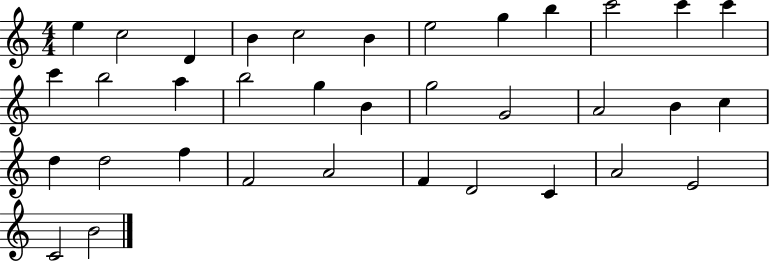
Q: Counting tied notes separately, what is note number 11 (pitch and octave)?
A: C6